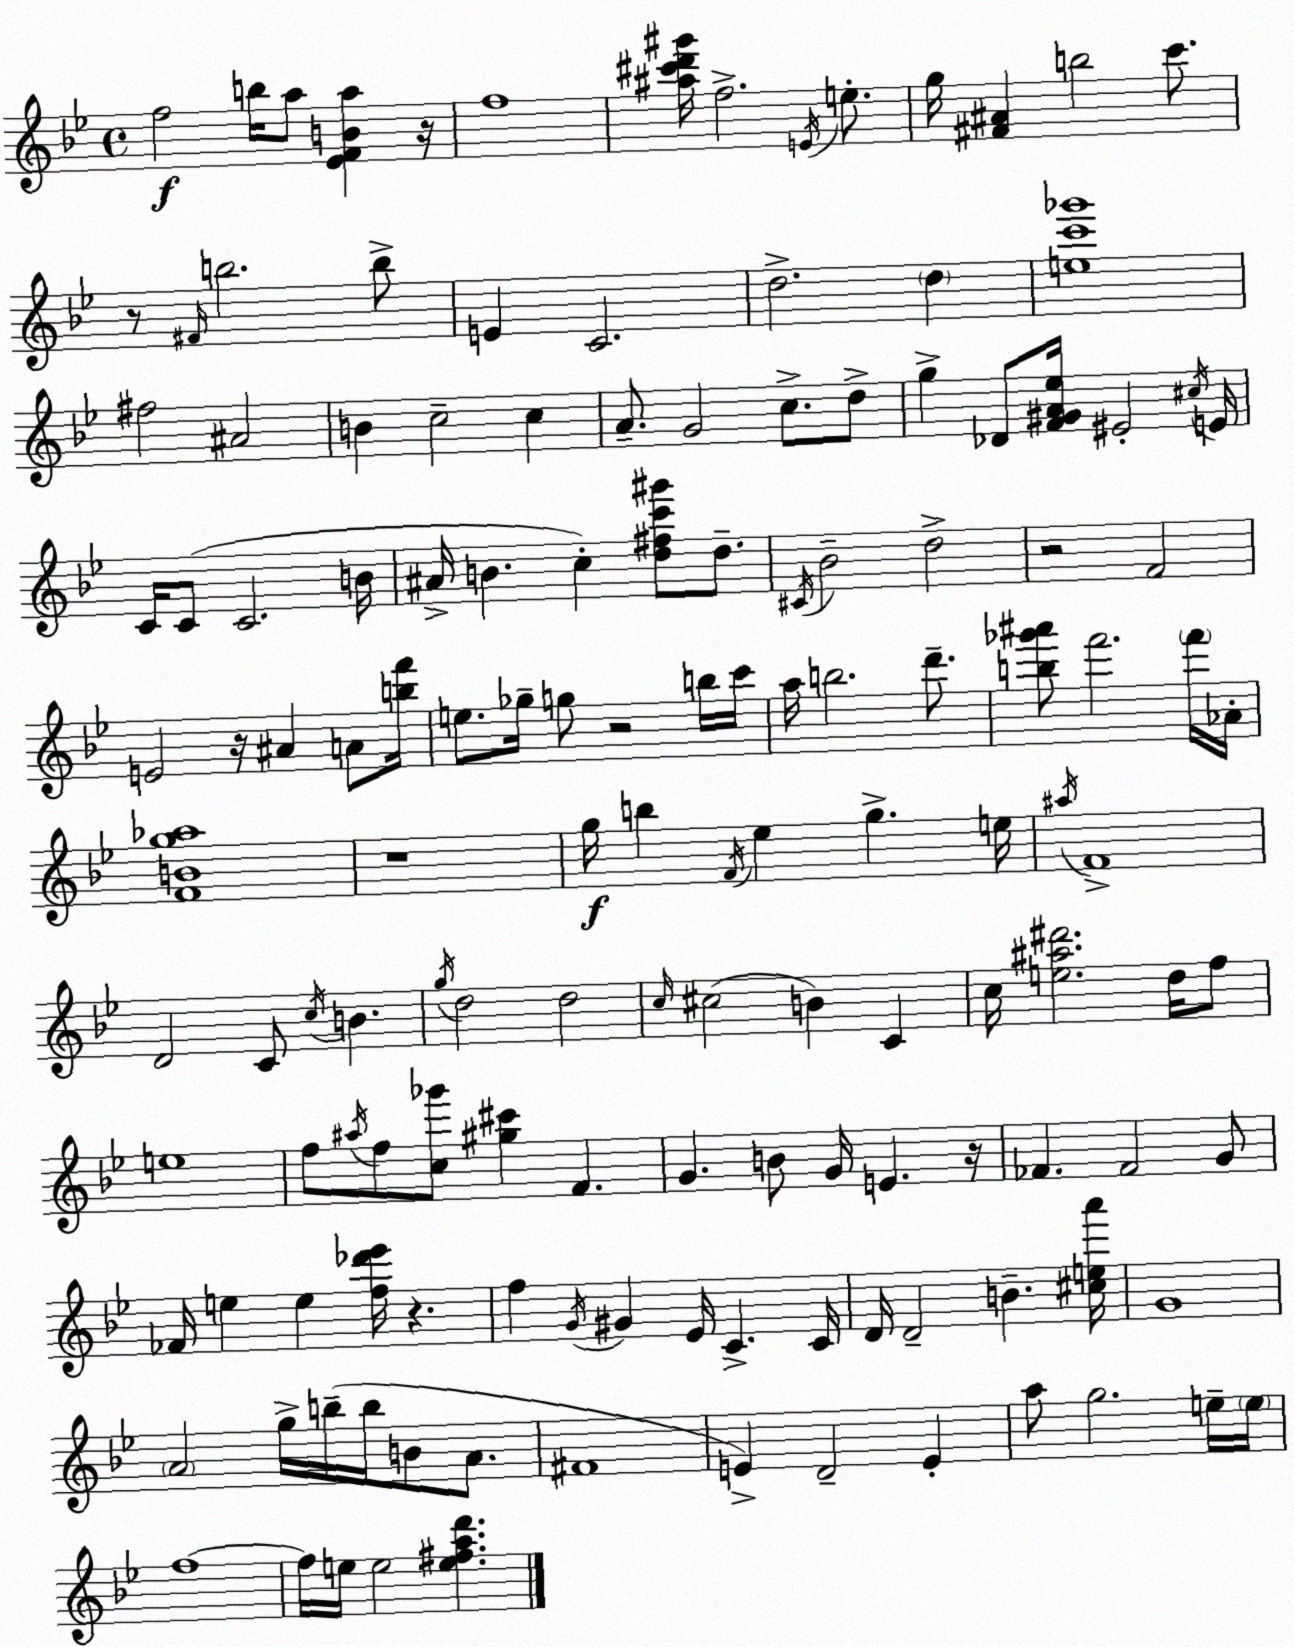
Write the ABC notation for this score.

X:1
T:
M:C
L:1/8
K:Bb
!f!f4 =b/2 a [EF=Ba]2 z/2 | f8 | [^a^c'd'^g']/2 !accent!f6 {/=E/2} .=e3/2 | g/2 [^F^A]2 =b4 c'3/2 |
z {^F/2} =b6 !accent!=b | =E2 C6 | !accent!d6 d2 | [=ec'_g']8 |
^f4 ^A4 | =B2 !tenuto!c4 c2 | !tenuto!A3/2 G4 !accent!c3/2 !accent!d | !accent!g2 _D [F^GAe]/2 .^E4 {/^c/2} =E/2 |
C/2 (C C6 =B/2 | !accent!^A/2 =B3 .c2) [d^fc'^g'] !tenuto!d3/2 | {/^C/2} !tenuto!B4 !accent!d4 | z4 F4 |
=E4 z/2 ^A2 =A [=bf']/2 | =e3/2 !tenuto!_g/2 =g z4 =b/2 c'/2 | a/2 =b6 !tenuto!d'3/2 | [=b_g'^a'] f'6 f'/2 ._A/2 |
[F=Bg_a]8 | z8 | !f!g/2 =b2 {/F/2} e2 !accent!g3 =e/2 | {/^a/2} !accent!F8 |
D4 C {/c/2} =B3 | {/g/2} d4 d4 | {c/2} (^c4 =B2) =C2 | c/2 [=e^a^d']6 =d/2 f |
=e8 | f {/^a/2} f [c_g'] [^g^c']2 F3 | G3 =B G/2 =E3 z/2 | _F3 _F4 G |
_F/2 =e2 =e2 [=f_d'_e']/2 z3 | f2 {/G/2} ^G2 E/2 !accent!C3 C/2 | D/2 !tenuto!D4 !tenuto!=B3 [^c=ea']/2 | G8 |
A4 !accent!g/2 (!tenuto!=b/2 =b/2 =B A3/2 | ^F8 | !accent!=E2) !tenuto!D4 .=E2 | a g6 !tenuto!=e/2 =e/2 |
f8- | f/2 =e/2 =e4 [=e^fad']3 |]